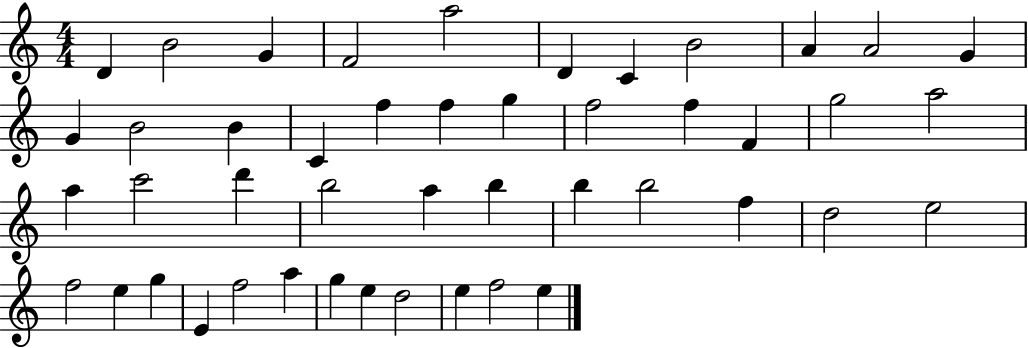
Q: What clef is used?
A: treble